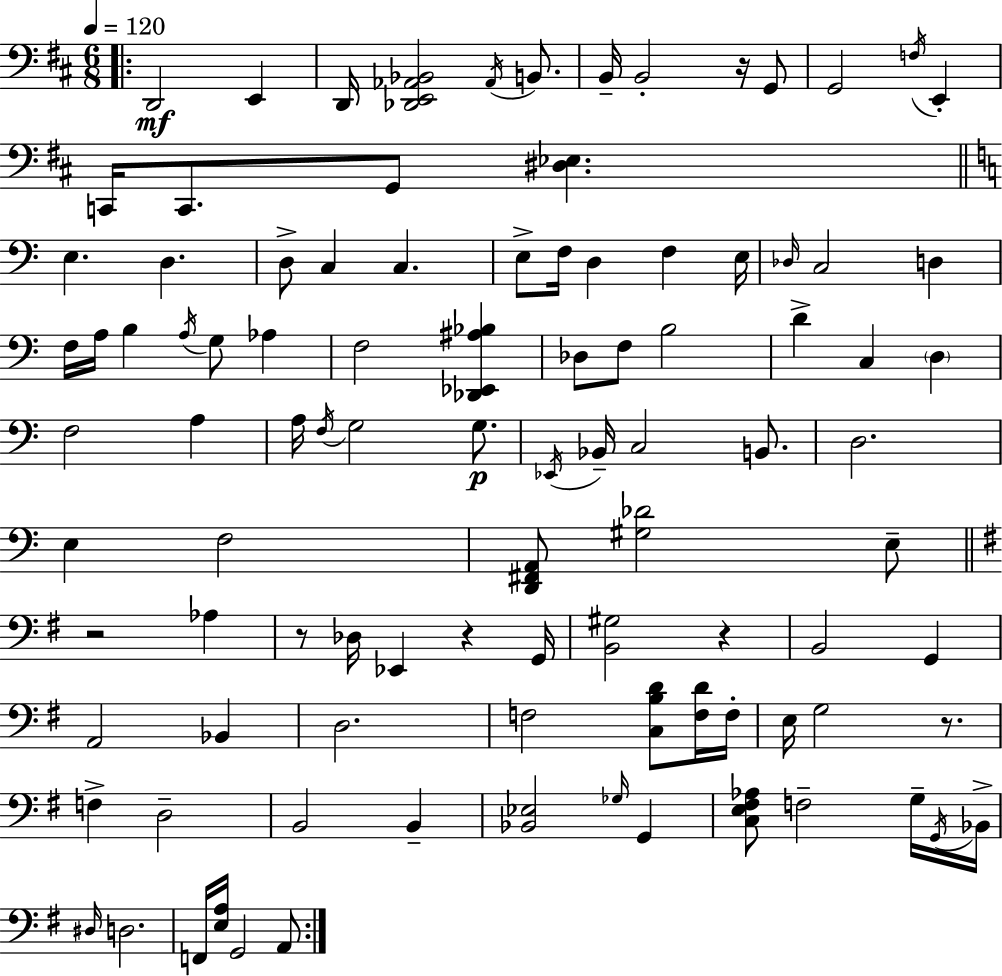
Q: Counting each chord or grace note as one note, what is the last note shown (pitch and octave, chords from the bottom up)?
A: A2